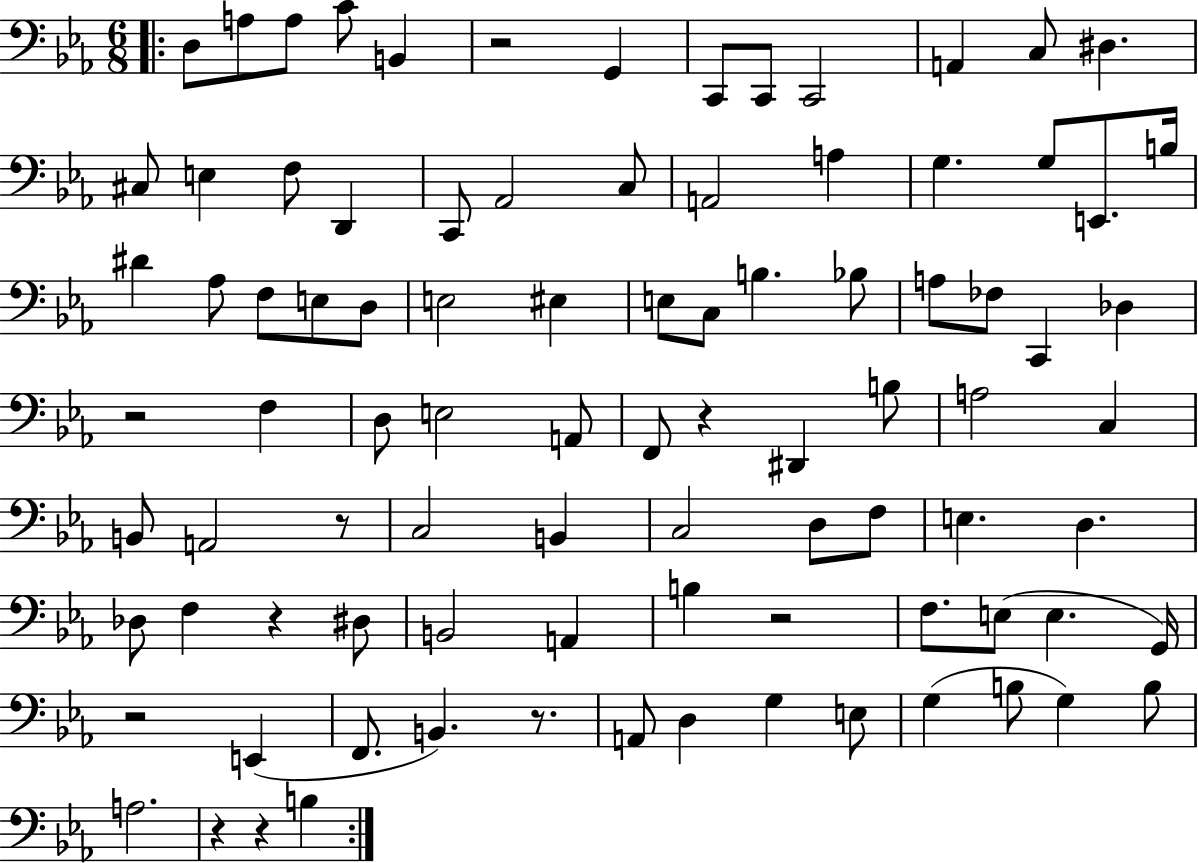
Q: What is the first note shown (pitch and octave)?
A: D3